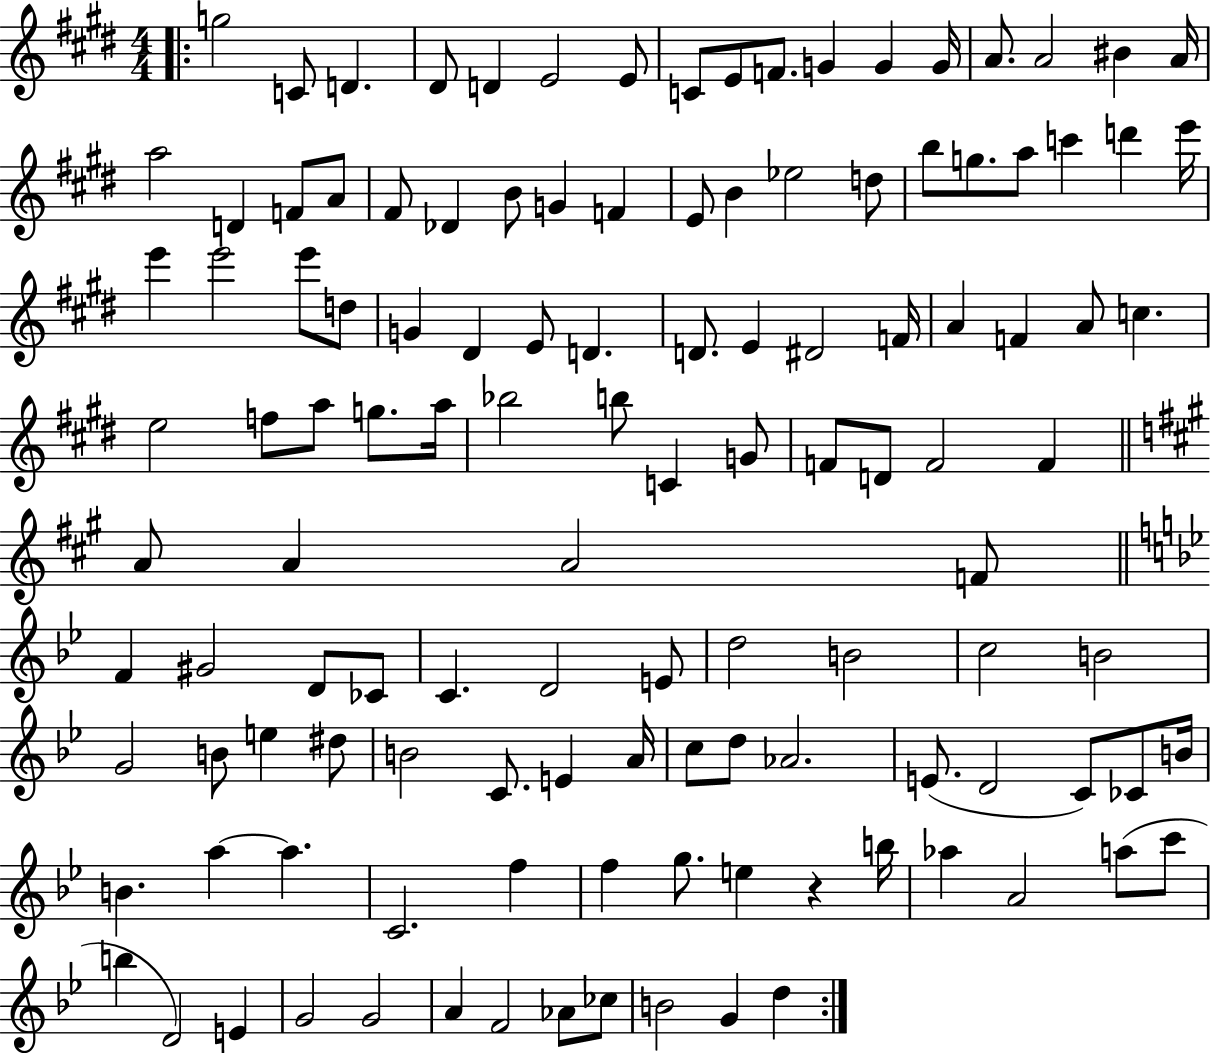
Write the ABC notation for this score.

X:1
T:
M:4/4
L:1/8
K:E
|: =g4 =C =D3 | D =D2 E4 E | =C E =F3/2 =G2 =G2 =G/2 | A3/2 A4 ^B2 A/2 |
a4 =D2 =F A | F _D2 B =G2 =F2 | E B2 _e4 =d | b =g3/2 a =c'2 =d'2 e'/2 |
e'2 e'4 e' =d | =G2 D2 E =D3 | =D3/2 E2 ^D4 =F/2 | A2 =F2 A =c3 |
e4 =f a =g3/2 a/2 | _b4 =b =C2 =G | =F =D =F4 =F2 ||
K:A
A A2 A4 =F ||
K:Gm
F2 ^G4 D _C | C3 D4 =E | d4 =B4 | c4 =B4 |
G4 =B =e2 ^d | =B4 C3/2 =E2 A/2 | c d _A6 | (=E3/2 D4 C) _C =B/2 |
=B3 a2- a3 | C6 f2 | f2 g3/2 =e2 z2 =b/2 | _a2 =A4 (=a c' |
=b2 D4) =E2 | G4 G4 | A2 F4 _A _c | =B4 G2 d2 :|